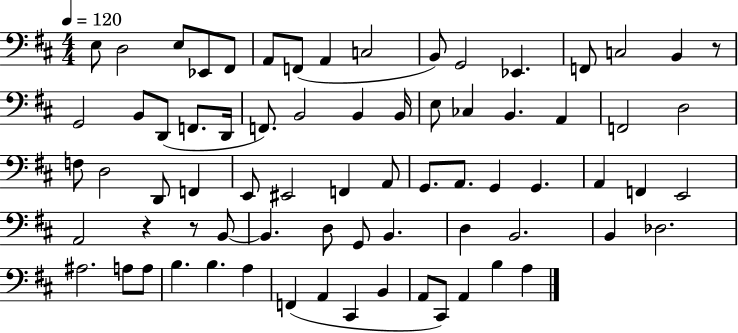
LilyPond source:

{
  \clef bass
  \numericTimeSignature
  \time 4/4
  \key d \major
  \tempo 4 = 120
  e8 d2 e8 ees,8 fis,8 | a,8 f,8( a,4 c2 | b,8) g,2 ees,4. | f,8 c2 b,4 r8 | \break g,2 b,8 d,8( f,8. d,16 | f,8.) b,2 b,4 b,16 | e8 ces4 b,4. a,4 | f,2 d2 | \break f8 d2 d,8 f,4 | e,8 eis,2 f,4 a,8 | g,8. a,8. g,4 g,4. | a,4 f,4 e,2 | \break a,2 r4 r8 b,8~ | b,4. d8 g,8 b,4. | d4 b,2. | b,4 des2. | \break ais2. a8 a8 | b4. b4. a4 | f,4( a,4 cis,4 b,4 | a,8 cis,8) a,4 b4 a4 | \break \bar "|."
}